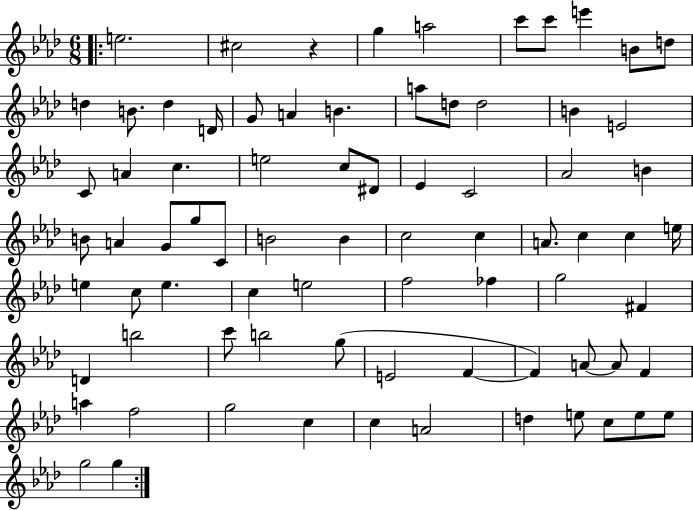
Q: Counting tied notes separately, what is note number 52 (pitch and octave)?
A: G5